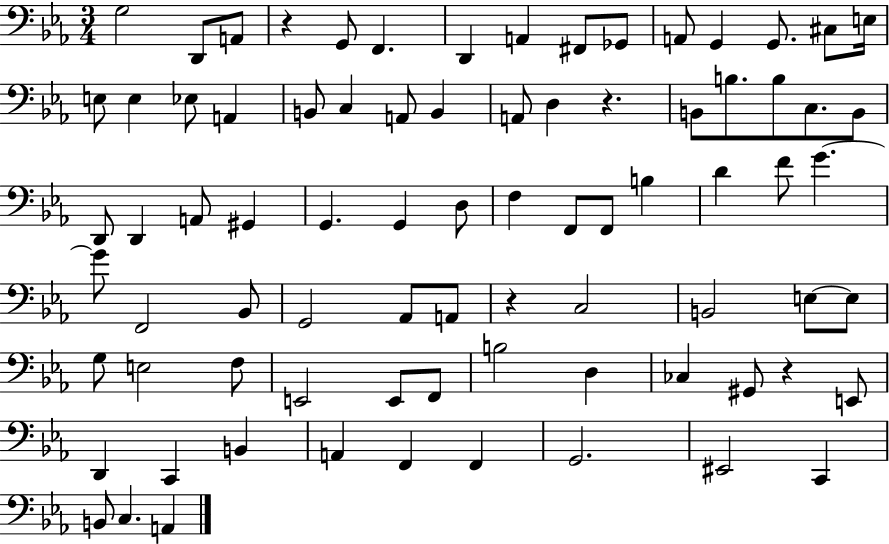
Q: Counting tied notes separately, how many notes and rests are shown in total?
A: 80